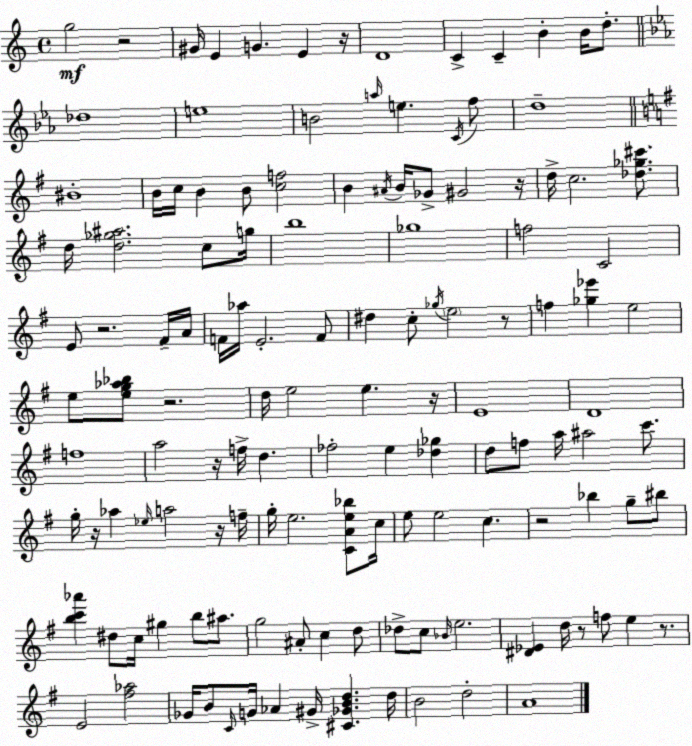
X:1
T:
M:C
L:1/8
K:Am
!mf!g4 z4 | ^G/2 E2 =G3 E2 z/2 | D8 | !accent!C2 !tenuto!C2 .B2 B/2 .d3/2 ||
K:Eb
_d8 | =e8 | =B4 {=a/2} =e3 {/C/2} f | !tenuto!d8 ||
K:G
.^B8 | B/2 c/2 B2 B [c=f]4 | B2 {/^A/2} B/2 !accent!_G ^G4 z/2 | !accent!d/2 c6 [_d_g^c']3/2 |
d/2 [d_g^a]6 c =g/2 | b8 | _g8 | =f4 C4 |
E z6 !tenuto!F/2 A/2 | =F/2 _a/2 .E6 =F | ^d2 .c {/_g/2} e4 z | =f2 [_g_e']2 =e4 |
e [eg_a_b] z6 | d/2 e4 e3 z/2 | E8 | D8 |
=f8 | a4 z/2 !accent!=f/2 d3 | ._f4 e2 [_d_g]2 | d =f a/2 ^a4 c'3/2 |
.g/2 z/2 _a2 {_e/2} =a4 z/2 !tenuto!=f/2 | .g/2 e6 [CAe_b] c/2 | e e4 c3 | z4 _b2 !tenuto!g ^b |
[bc'_a']2 ^d c/2 ^g2 b ^a3/2 | g4 .^A c2 d | !accent!_d c {_B/2} e6 | [^D_E]2 =d/2 z =f =e2 z3/2 |
E4 [f_a]4 | _G/2 B {C/2} =G/2 _A2 !accent!^G/2 [^C_GBd]3 d/2 | B4 .d4 | A8 |]